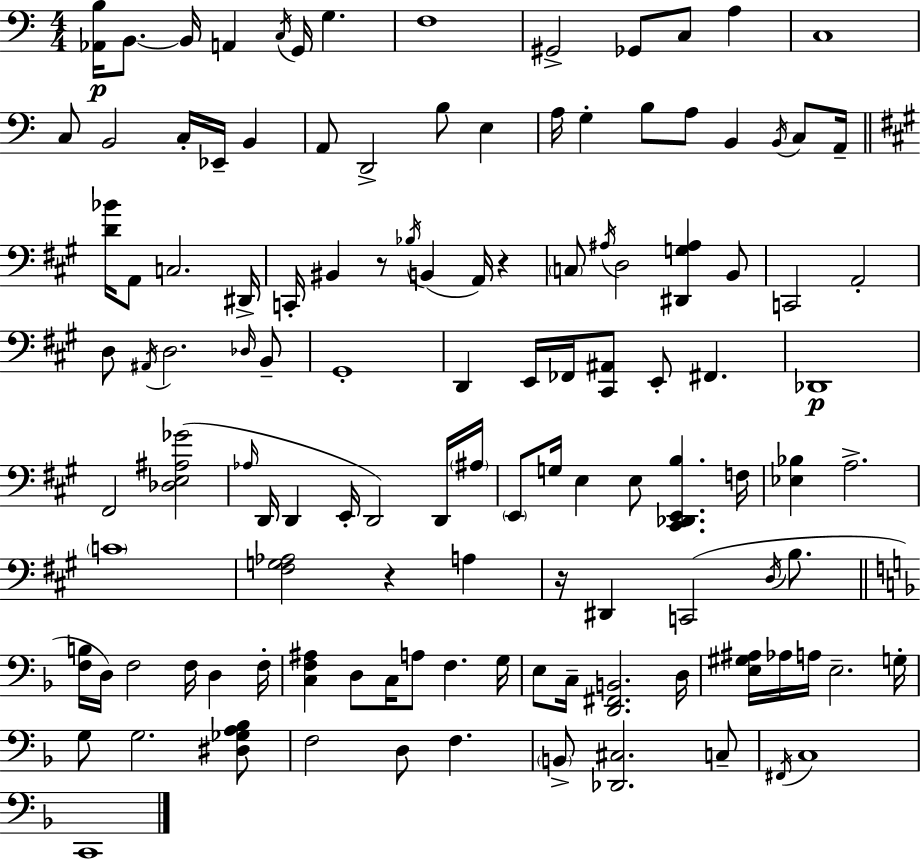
X:1
T:
M:4/4
L:1/8
K:Am clef=bass
!p![_A,,B,]/2 B,,3/2- B,,/2 =A,,2 {/C,/2} G,,/2 G,3 | F,8 | !accent!^G,,4 _G,, C, A,2 | C,8 |
C, B,,4 .C,/2 !tenuto!_E,,/2 B,,2 | A,, !accent!D,,4 B, E,2 | A,/2 .G,2 B, A, B,,2 {/B,,/2} C, !tenuto!A,,/2 ||
K:A clef=bass
[D_B]/2 A,, =C,6 !accent!^D,,/2 | .=C,,/2 ^B,,2 z {/_B,/2} (=B,,2 A,,/2) z2 | =C, {/^A,/2} D,4 [^D,,=G,^A,]2 B,, | =C,,4 .A,,4 |
D, {/^A,,/2} D,6 {_D,/2} !tenuto!B,, | .G,,8 | D,,2 E,,/2 _F,,/2 [C,,^A,,] .E,, ^F,,3 | !p!_D,,8 |
F,,4 ([_D,E,^A,_G]4 | {_A,/2} D,,/2 D,,2 .E,,/2 D,,4) D,,/2 ^A,/2 | E,, =G,/2 E,2 E, [C,,_D,,E,,B,]3 =F,/2 | [_E,_B,]2 !accent!A,6 |
=C8 | [F,=G,_A,]4 z2 =A,2 | z/2 ^D,,2 (=C,,4 {/=D,/2} B,3/2 ||
K:F clef=bass
[F,=B,]/2 D,/2) F,4 F,/2 D,2 .F,/2 | [C,F,^A,]2 D, C,/2 =A, F,3 G,/2 | E, !tenuto!C,/2 [D,,^F,,=B,,]6 D,/2 | [E,^G,^A,]/2 _A,/2 =A,/2 !tenuto!E,6 .=G,/2 |
G, G,6 [^D,_G,A,B,] | F,4 D, F,3 | !accent!=B,, [_D,,^C,]6 !tenuto!=C, | {/^F,,/2} C,8 |
C,,8 |]